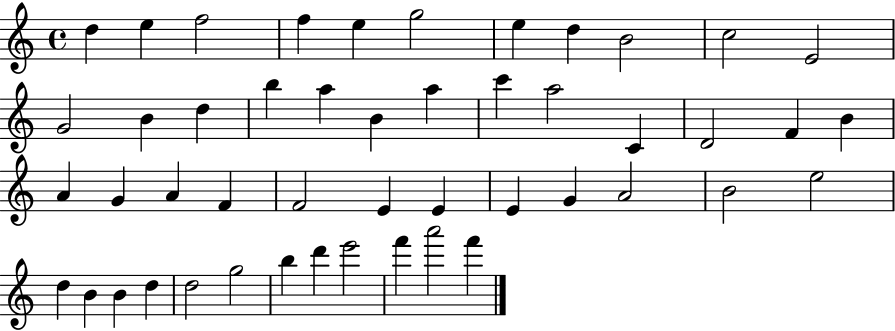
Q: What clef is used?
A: treble